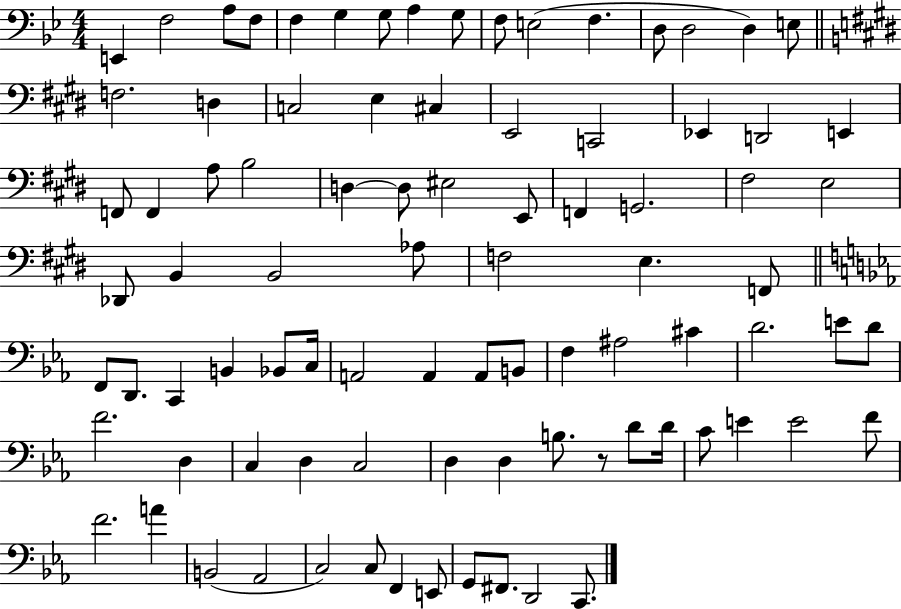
{
  \clef bass
  \numericTimeSignature
  \time 4/4
  \key bes \major
  e,4 f2 a8 f8 | f4 g4 g8 a4 g8 | f8 e2( f4. | d8 d2 d4) e8 | \break \bar "||" \break \key e \major f2. d4 | c2 e4 cis4 | e,2 c,2 | ees,4 d,2 e,4 | \break f,8 f,4 a8 b2 | d4~ d8 eis2 e,8 | f,4 g,2. | fis2 e2 | \break des,8 b,4 b,2 aes8 | f2 e4. f,8 | \bar "||" \break \key c \minor f,8 d,8. c,4 b,4 bes,8 c16 | a,2 a,4 a,8 b,8 | f4 ais2 cis'4 | d'2. e'8 d'8 | \break f'2. d4 | c4 d4 c2 | d4 d4 b8. r8 d'8 d'16 | c'8 e'4 e'2 f'8 | \break f'2. a'4 | b,2( aes,2 | c2) c8 f,4 e,8 | g,8 fis,8. d,2 c,8. | \break \bar "|."
}